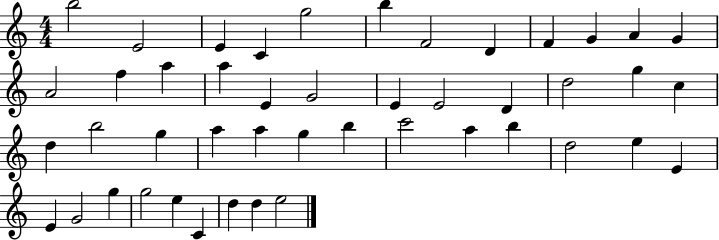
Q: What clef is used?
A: treble